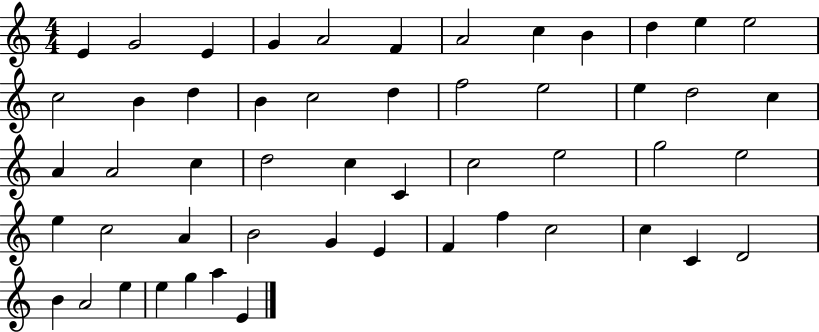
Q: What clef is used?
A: treble